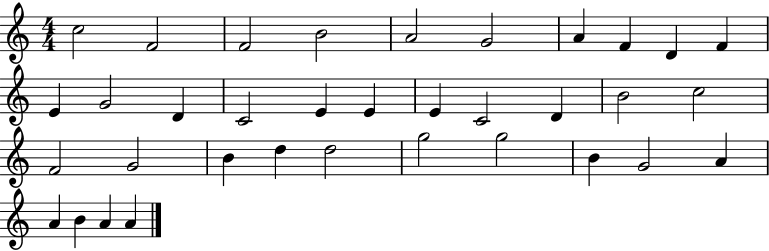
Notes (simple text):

C5/h F4/h F4/h B4/h A4/h G4/h A4/q F4/q D4/q F4/q E4/q G4/h D4/q C4/h E4/q E4/q E4/q C4/h D4/q B4/h C5/h F4/h G4/h B4/q D5/q D5/h G5/h G5/h B4/q G4/h A4/q A4/q B4/q A4/q A4/q